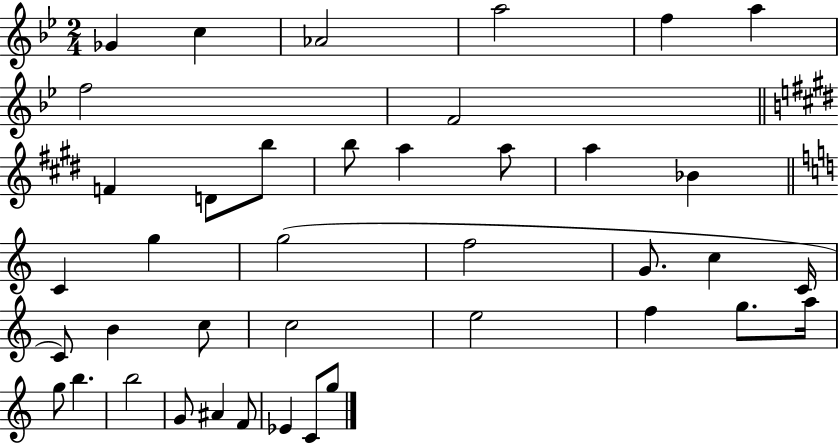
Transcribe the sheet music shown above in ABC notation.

X:1
T:
M:2/4
L:1/8
K:Bb
_G2 c2 | _A4 | a4 | f2 a2 |
f4 | F4 ||
K:E
=F2 =D b | b a2 a | a2 _B2 ||
K:C
C2 g2 | (g4 | f4 | G3/2 c2 C/2 |
C) B2 c | c4 | e4 | f2 g3/2 a/2 |
g b3 | b4 | G ^A2 F | _E2 C g |]